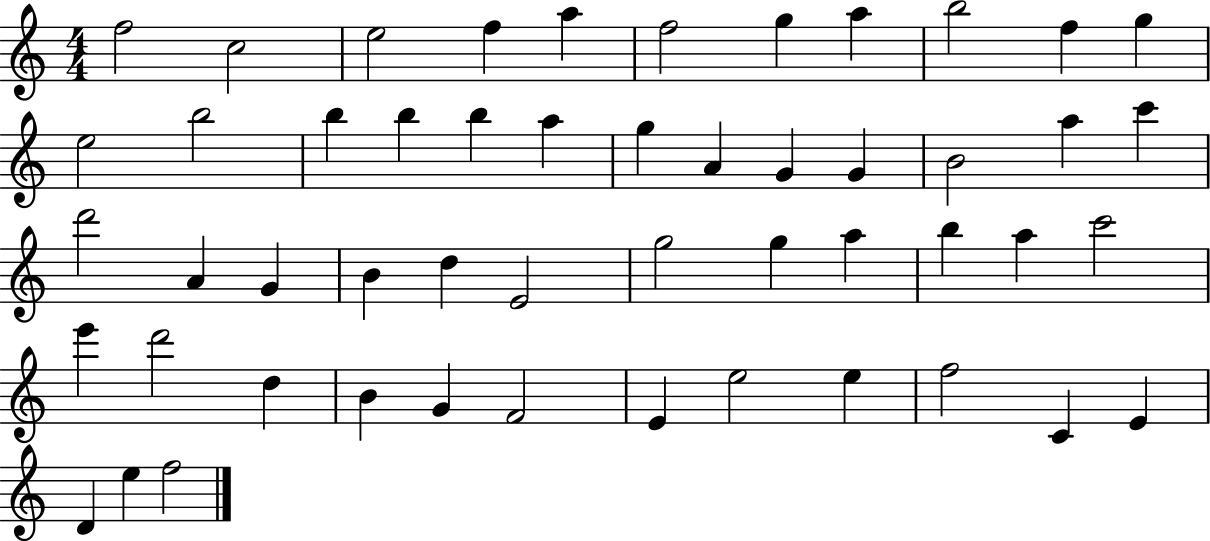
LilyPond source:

{
  \clef treble
  \numericTimeSignature
  \time 4/4
  \key c \major
  f''2 c''2 | e''2 f''4 a''4 | f''2 g''4 a''4 | b''2 f''4 g''4 | \break e''2 b''2 | b''4 b''4 b''4 a''4 | g''4 a'4 g'4 g'4 | b'2 a''4 c'''4 | \break d'''2 a'4 g'4 | b'4 d''4 e'2 | g''2 g''4 a''4 | b''4 a''4 c'''2 | \break e'''4 d'''2 d''4 | b'4 g'4 f'2 | e'4 e''2 e''4 | f''2 c'4 e'4 | \break d'4 e''4 f''2 | \bar "|."
}